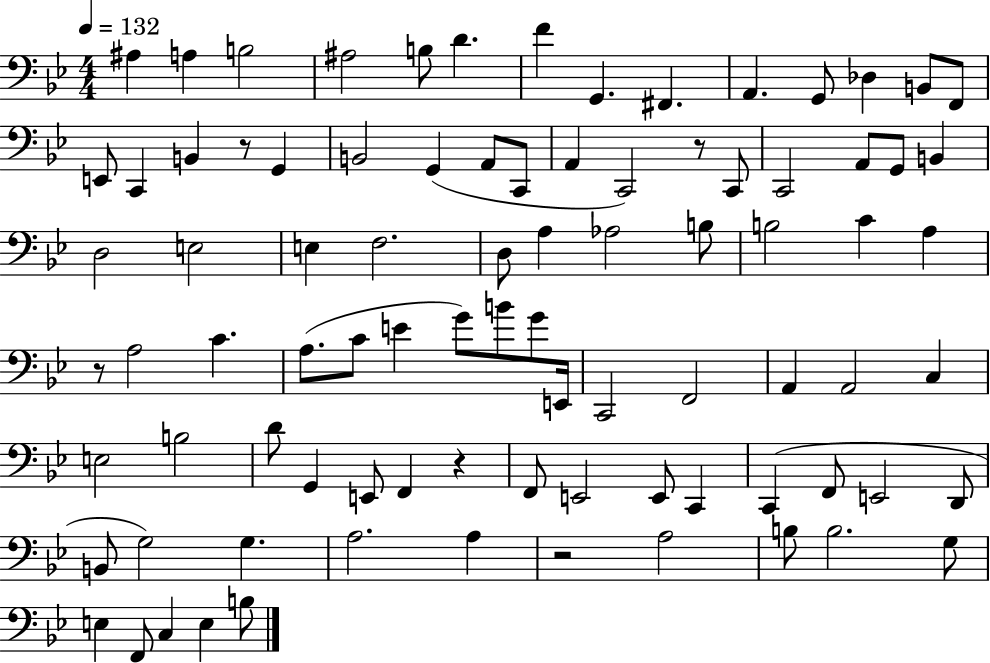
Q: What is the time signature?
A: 4/4